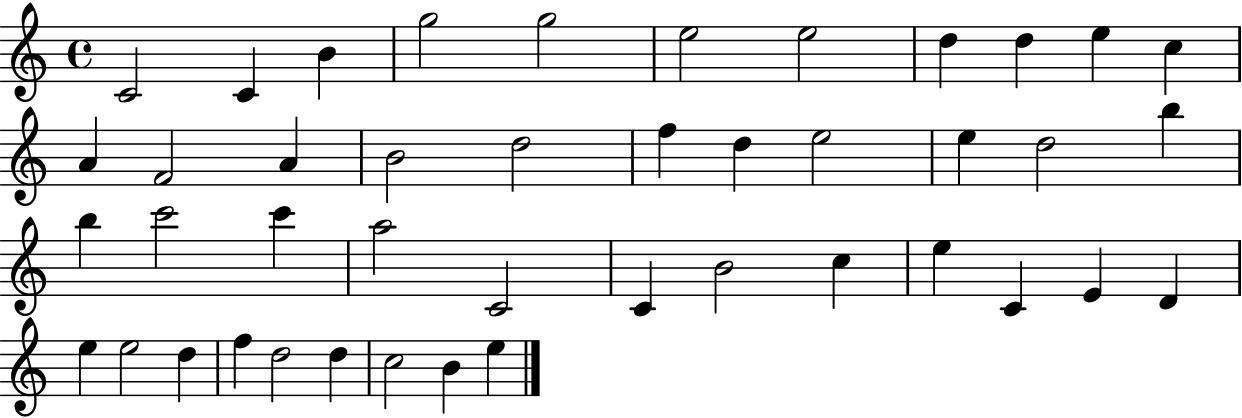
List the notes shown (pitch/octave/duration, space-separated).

C4/h C4/q B4/q G5/h G5/h E5/h E5/h D5/q D5/q E5/q C5/q A4/q F4/h A4/q B4/h D5/h F5/q D5/q E5/h E5/q D5/h B5/q B5/q C6/h C6/q A5/h C4/h C4/q B4/h C5/q E5/q C4/q E4/q D4/q E5/q E5/h D5/q F5/q D5/h D5/q C5/h B4/q E5/q